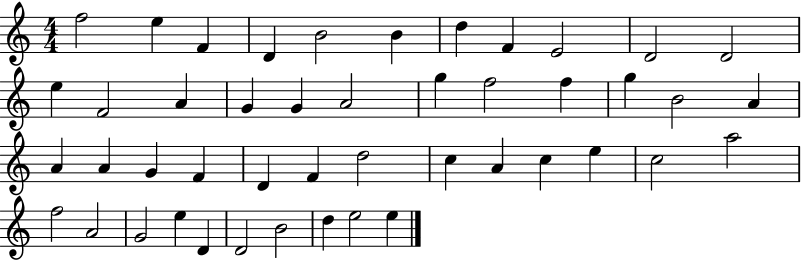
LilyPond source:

{
  \clef treble
  \numericTimeSignature
  \time 4/4
  \key c \major
  f''2 e''4 f'4 | d'4 b'2 b'4 | d''4 f'4 e'2 | d'2 d'2 | \break e''4 f'2 a'4 | g'4 g'4 a'2 | g''4 f''2 f''4 | g''4 b'2 a'4 | \break a'4 a'4 g'4 f'4 | d'4 f'4 d''2 | c''4 a'4 c''4 e''4 | c''2 a''2 | \break f''2 a'2 | g'2 e''4 d'4 | d'2 b'2 | d''4 e''2 e''4 | \break \bar "|."
}